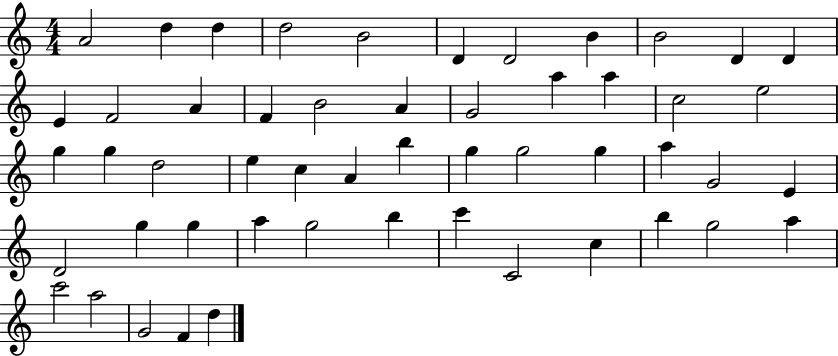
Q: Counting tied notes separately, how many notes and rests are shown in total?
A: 52